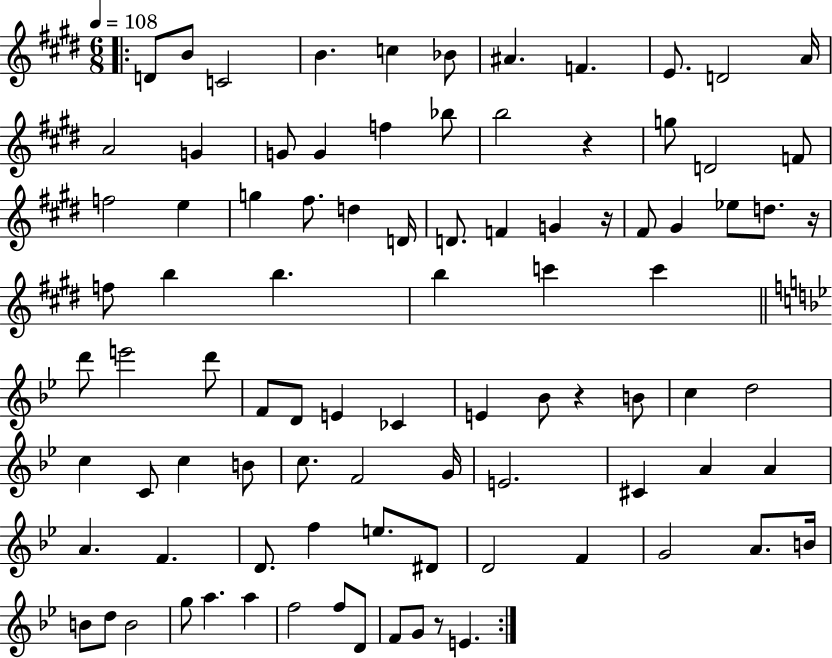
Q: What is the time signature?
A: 6/8